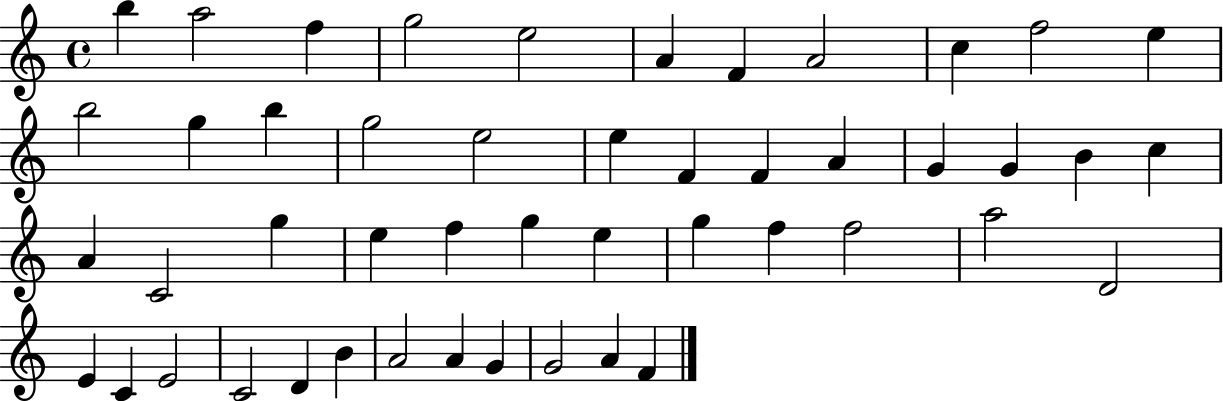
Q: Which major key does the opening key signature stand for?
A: C major